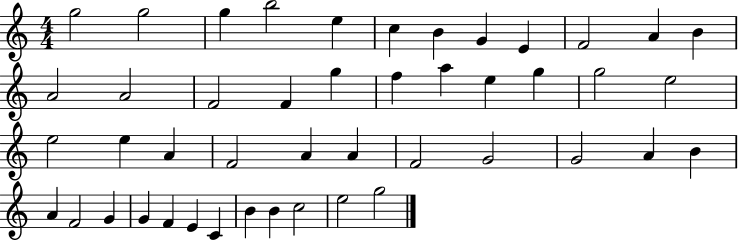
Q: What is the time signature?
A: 4/4